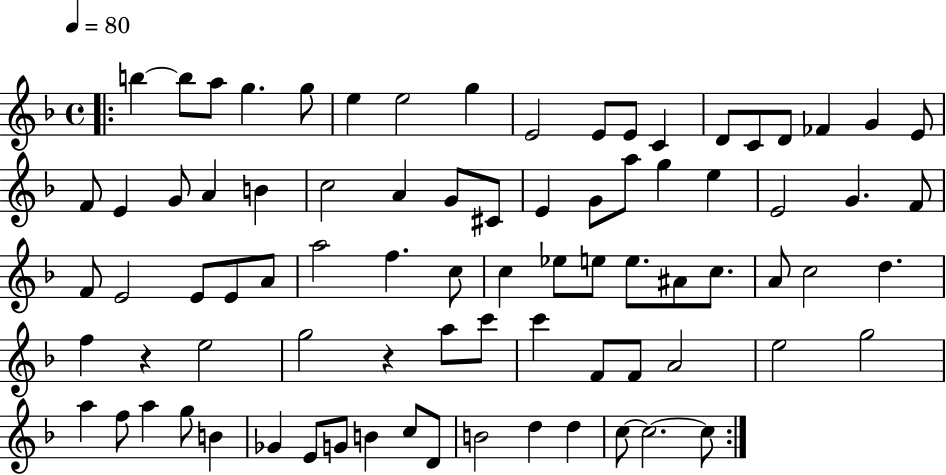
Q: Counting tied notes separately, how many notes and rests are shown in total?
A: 82